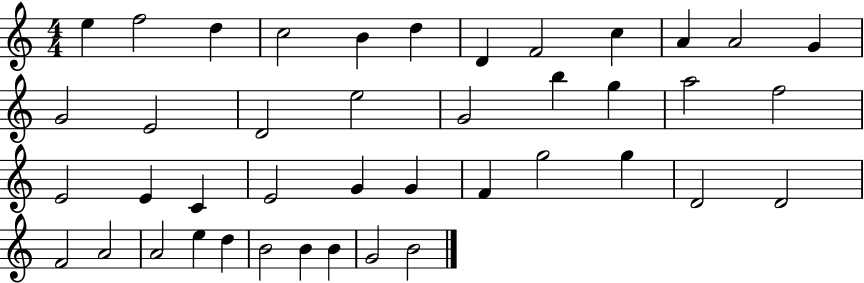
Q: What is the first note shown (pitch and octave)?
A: E5